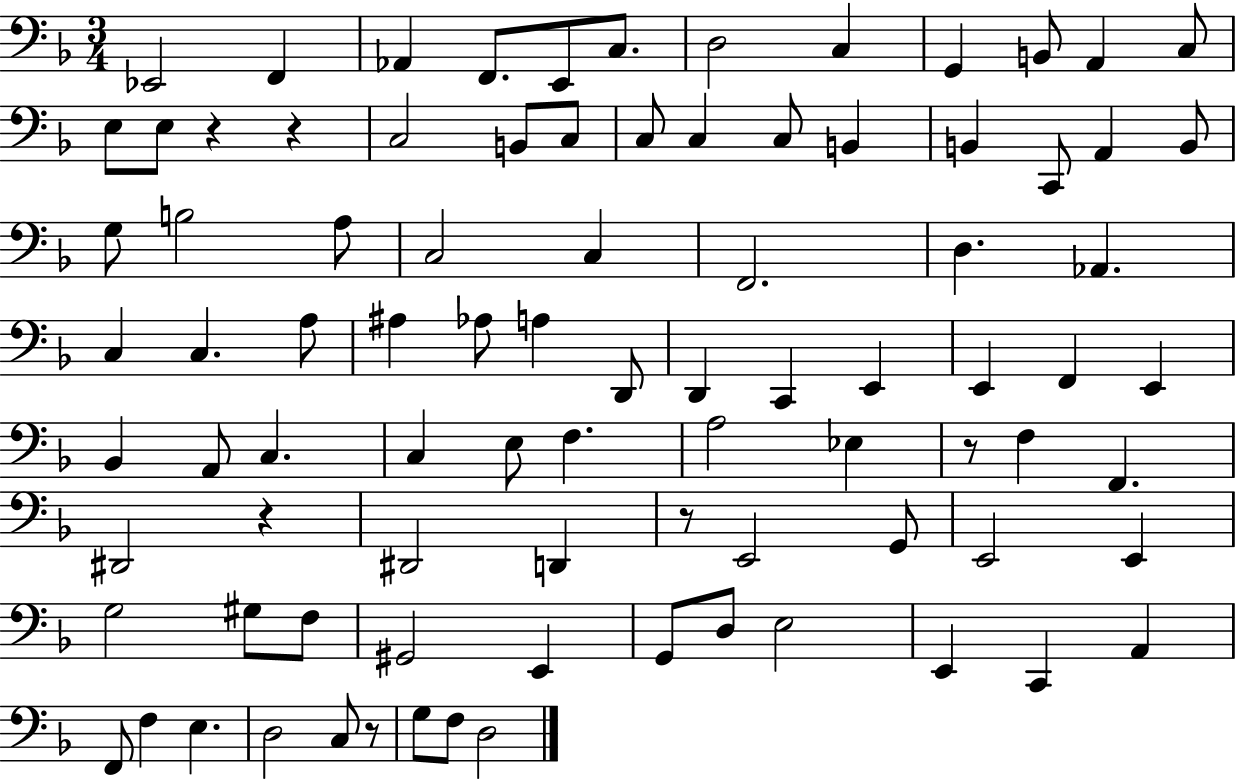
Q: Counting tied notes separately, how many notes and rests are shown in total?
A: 88